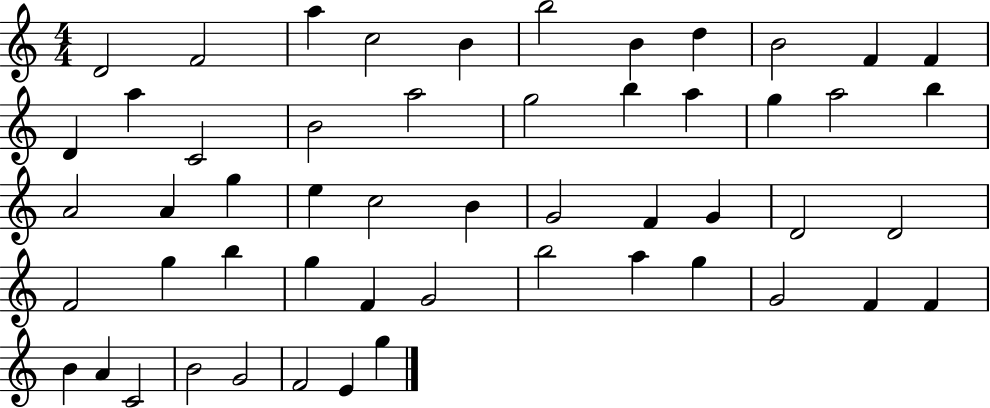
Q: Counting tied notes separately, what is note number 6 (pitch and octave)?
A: B5